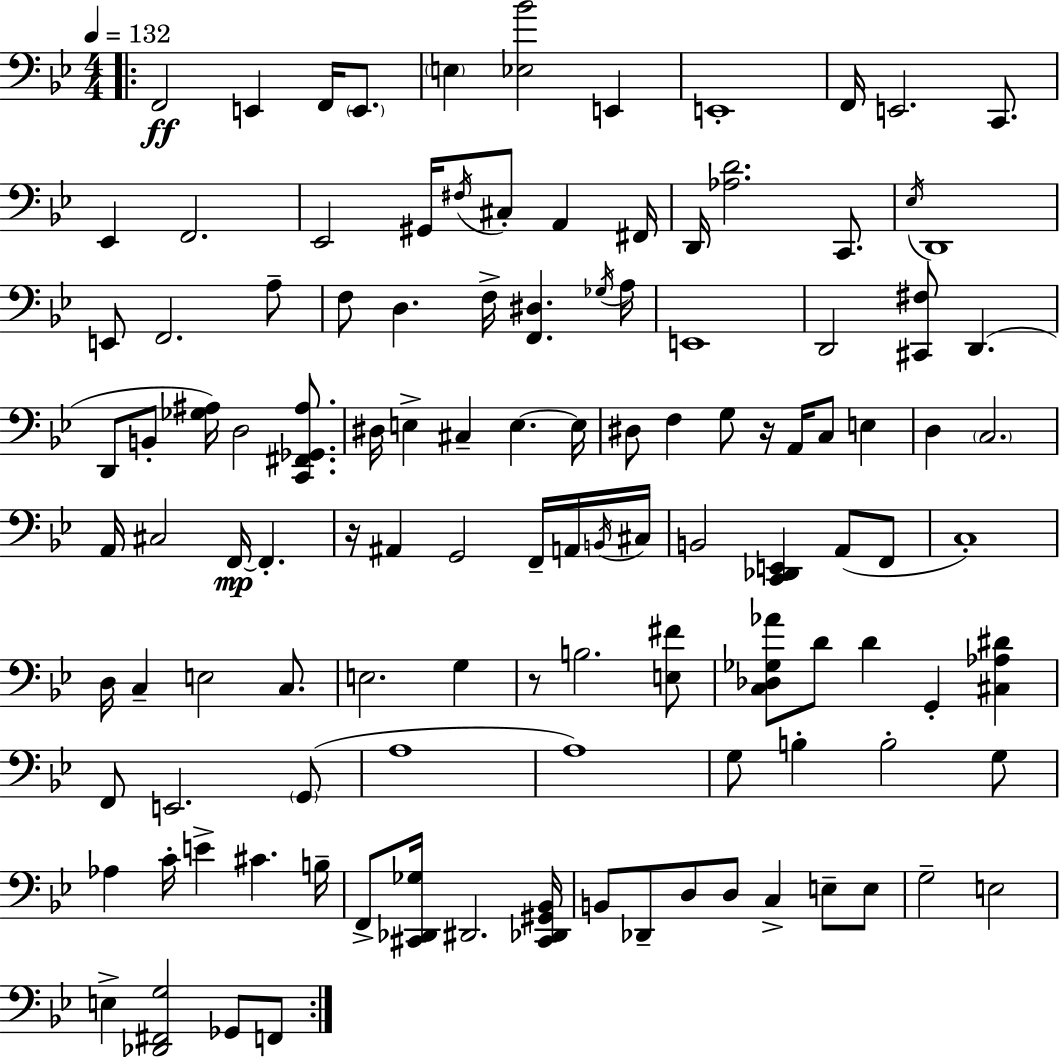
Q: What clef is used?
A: bass